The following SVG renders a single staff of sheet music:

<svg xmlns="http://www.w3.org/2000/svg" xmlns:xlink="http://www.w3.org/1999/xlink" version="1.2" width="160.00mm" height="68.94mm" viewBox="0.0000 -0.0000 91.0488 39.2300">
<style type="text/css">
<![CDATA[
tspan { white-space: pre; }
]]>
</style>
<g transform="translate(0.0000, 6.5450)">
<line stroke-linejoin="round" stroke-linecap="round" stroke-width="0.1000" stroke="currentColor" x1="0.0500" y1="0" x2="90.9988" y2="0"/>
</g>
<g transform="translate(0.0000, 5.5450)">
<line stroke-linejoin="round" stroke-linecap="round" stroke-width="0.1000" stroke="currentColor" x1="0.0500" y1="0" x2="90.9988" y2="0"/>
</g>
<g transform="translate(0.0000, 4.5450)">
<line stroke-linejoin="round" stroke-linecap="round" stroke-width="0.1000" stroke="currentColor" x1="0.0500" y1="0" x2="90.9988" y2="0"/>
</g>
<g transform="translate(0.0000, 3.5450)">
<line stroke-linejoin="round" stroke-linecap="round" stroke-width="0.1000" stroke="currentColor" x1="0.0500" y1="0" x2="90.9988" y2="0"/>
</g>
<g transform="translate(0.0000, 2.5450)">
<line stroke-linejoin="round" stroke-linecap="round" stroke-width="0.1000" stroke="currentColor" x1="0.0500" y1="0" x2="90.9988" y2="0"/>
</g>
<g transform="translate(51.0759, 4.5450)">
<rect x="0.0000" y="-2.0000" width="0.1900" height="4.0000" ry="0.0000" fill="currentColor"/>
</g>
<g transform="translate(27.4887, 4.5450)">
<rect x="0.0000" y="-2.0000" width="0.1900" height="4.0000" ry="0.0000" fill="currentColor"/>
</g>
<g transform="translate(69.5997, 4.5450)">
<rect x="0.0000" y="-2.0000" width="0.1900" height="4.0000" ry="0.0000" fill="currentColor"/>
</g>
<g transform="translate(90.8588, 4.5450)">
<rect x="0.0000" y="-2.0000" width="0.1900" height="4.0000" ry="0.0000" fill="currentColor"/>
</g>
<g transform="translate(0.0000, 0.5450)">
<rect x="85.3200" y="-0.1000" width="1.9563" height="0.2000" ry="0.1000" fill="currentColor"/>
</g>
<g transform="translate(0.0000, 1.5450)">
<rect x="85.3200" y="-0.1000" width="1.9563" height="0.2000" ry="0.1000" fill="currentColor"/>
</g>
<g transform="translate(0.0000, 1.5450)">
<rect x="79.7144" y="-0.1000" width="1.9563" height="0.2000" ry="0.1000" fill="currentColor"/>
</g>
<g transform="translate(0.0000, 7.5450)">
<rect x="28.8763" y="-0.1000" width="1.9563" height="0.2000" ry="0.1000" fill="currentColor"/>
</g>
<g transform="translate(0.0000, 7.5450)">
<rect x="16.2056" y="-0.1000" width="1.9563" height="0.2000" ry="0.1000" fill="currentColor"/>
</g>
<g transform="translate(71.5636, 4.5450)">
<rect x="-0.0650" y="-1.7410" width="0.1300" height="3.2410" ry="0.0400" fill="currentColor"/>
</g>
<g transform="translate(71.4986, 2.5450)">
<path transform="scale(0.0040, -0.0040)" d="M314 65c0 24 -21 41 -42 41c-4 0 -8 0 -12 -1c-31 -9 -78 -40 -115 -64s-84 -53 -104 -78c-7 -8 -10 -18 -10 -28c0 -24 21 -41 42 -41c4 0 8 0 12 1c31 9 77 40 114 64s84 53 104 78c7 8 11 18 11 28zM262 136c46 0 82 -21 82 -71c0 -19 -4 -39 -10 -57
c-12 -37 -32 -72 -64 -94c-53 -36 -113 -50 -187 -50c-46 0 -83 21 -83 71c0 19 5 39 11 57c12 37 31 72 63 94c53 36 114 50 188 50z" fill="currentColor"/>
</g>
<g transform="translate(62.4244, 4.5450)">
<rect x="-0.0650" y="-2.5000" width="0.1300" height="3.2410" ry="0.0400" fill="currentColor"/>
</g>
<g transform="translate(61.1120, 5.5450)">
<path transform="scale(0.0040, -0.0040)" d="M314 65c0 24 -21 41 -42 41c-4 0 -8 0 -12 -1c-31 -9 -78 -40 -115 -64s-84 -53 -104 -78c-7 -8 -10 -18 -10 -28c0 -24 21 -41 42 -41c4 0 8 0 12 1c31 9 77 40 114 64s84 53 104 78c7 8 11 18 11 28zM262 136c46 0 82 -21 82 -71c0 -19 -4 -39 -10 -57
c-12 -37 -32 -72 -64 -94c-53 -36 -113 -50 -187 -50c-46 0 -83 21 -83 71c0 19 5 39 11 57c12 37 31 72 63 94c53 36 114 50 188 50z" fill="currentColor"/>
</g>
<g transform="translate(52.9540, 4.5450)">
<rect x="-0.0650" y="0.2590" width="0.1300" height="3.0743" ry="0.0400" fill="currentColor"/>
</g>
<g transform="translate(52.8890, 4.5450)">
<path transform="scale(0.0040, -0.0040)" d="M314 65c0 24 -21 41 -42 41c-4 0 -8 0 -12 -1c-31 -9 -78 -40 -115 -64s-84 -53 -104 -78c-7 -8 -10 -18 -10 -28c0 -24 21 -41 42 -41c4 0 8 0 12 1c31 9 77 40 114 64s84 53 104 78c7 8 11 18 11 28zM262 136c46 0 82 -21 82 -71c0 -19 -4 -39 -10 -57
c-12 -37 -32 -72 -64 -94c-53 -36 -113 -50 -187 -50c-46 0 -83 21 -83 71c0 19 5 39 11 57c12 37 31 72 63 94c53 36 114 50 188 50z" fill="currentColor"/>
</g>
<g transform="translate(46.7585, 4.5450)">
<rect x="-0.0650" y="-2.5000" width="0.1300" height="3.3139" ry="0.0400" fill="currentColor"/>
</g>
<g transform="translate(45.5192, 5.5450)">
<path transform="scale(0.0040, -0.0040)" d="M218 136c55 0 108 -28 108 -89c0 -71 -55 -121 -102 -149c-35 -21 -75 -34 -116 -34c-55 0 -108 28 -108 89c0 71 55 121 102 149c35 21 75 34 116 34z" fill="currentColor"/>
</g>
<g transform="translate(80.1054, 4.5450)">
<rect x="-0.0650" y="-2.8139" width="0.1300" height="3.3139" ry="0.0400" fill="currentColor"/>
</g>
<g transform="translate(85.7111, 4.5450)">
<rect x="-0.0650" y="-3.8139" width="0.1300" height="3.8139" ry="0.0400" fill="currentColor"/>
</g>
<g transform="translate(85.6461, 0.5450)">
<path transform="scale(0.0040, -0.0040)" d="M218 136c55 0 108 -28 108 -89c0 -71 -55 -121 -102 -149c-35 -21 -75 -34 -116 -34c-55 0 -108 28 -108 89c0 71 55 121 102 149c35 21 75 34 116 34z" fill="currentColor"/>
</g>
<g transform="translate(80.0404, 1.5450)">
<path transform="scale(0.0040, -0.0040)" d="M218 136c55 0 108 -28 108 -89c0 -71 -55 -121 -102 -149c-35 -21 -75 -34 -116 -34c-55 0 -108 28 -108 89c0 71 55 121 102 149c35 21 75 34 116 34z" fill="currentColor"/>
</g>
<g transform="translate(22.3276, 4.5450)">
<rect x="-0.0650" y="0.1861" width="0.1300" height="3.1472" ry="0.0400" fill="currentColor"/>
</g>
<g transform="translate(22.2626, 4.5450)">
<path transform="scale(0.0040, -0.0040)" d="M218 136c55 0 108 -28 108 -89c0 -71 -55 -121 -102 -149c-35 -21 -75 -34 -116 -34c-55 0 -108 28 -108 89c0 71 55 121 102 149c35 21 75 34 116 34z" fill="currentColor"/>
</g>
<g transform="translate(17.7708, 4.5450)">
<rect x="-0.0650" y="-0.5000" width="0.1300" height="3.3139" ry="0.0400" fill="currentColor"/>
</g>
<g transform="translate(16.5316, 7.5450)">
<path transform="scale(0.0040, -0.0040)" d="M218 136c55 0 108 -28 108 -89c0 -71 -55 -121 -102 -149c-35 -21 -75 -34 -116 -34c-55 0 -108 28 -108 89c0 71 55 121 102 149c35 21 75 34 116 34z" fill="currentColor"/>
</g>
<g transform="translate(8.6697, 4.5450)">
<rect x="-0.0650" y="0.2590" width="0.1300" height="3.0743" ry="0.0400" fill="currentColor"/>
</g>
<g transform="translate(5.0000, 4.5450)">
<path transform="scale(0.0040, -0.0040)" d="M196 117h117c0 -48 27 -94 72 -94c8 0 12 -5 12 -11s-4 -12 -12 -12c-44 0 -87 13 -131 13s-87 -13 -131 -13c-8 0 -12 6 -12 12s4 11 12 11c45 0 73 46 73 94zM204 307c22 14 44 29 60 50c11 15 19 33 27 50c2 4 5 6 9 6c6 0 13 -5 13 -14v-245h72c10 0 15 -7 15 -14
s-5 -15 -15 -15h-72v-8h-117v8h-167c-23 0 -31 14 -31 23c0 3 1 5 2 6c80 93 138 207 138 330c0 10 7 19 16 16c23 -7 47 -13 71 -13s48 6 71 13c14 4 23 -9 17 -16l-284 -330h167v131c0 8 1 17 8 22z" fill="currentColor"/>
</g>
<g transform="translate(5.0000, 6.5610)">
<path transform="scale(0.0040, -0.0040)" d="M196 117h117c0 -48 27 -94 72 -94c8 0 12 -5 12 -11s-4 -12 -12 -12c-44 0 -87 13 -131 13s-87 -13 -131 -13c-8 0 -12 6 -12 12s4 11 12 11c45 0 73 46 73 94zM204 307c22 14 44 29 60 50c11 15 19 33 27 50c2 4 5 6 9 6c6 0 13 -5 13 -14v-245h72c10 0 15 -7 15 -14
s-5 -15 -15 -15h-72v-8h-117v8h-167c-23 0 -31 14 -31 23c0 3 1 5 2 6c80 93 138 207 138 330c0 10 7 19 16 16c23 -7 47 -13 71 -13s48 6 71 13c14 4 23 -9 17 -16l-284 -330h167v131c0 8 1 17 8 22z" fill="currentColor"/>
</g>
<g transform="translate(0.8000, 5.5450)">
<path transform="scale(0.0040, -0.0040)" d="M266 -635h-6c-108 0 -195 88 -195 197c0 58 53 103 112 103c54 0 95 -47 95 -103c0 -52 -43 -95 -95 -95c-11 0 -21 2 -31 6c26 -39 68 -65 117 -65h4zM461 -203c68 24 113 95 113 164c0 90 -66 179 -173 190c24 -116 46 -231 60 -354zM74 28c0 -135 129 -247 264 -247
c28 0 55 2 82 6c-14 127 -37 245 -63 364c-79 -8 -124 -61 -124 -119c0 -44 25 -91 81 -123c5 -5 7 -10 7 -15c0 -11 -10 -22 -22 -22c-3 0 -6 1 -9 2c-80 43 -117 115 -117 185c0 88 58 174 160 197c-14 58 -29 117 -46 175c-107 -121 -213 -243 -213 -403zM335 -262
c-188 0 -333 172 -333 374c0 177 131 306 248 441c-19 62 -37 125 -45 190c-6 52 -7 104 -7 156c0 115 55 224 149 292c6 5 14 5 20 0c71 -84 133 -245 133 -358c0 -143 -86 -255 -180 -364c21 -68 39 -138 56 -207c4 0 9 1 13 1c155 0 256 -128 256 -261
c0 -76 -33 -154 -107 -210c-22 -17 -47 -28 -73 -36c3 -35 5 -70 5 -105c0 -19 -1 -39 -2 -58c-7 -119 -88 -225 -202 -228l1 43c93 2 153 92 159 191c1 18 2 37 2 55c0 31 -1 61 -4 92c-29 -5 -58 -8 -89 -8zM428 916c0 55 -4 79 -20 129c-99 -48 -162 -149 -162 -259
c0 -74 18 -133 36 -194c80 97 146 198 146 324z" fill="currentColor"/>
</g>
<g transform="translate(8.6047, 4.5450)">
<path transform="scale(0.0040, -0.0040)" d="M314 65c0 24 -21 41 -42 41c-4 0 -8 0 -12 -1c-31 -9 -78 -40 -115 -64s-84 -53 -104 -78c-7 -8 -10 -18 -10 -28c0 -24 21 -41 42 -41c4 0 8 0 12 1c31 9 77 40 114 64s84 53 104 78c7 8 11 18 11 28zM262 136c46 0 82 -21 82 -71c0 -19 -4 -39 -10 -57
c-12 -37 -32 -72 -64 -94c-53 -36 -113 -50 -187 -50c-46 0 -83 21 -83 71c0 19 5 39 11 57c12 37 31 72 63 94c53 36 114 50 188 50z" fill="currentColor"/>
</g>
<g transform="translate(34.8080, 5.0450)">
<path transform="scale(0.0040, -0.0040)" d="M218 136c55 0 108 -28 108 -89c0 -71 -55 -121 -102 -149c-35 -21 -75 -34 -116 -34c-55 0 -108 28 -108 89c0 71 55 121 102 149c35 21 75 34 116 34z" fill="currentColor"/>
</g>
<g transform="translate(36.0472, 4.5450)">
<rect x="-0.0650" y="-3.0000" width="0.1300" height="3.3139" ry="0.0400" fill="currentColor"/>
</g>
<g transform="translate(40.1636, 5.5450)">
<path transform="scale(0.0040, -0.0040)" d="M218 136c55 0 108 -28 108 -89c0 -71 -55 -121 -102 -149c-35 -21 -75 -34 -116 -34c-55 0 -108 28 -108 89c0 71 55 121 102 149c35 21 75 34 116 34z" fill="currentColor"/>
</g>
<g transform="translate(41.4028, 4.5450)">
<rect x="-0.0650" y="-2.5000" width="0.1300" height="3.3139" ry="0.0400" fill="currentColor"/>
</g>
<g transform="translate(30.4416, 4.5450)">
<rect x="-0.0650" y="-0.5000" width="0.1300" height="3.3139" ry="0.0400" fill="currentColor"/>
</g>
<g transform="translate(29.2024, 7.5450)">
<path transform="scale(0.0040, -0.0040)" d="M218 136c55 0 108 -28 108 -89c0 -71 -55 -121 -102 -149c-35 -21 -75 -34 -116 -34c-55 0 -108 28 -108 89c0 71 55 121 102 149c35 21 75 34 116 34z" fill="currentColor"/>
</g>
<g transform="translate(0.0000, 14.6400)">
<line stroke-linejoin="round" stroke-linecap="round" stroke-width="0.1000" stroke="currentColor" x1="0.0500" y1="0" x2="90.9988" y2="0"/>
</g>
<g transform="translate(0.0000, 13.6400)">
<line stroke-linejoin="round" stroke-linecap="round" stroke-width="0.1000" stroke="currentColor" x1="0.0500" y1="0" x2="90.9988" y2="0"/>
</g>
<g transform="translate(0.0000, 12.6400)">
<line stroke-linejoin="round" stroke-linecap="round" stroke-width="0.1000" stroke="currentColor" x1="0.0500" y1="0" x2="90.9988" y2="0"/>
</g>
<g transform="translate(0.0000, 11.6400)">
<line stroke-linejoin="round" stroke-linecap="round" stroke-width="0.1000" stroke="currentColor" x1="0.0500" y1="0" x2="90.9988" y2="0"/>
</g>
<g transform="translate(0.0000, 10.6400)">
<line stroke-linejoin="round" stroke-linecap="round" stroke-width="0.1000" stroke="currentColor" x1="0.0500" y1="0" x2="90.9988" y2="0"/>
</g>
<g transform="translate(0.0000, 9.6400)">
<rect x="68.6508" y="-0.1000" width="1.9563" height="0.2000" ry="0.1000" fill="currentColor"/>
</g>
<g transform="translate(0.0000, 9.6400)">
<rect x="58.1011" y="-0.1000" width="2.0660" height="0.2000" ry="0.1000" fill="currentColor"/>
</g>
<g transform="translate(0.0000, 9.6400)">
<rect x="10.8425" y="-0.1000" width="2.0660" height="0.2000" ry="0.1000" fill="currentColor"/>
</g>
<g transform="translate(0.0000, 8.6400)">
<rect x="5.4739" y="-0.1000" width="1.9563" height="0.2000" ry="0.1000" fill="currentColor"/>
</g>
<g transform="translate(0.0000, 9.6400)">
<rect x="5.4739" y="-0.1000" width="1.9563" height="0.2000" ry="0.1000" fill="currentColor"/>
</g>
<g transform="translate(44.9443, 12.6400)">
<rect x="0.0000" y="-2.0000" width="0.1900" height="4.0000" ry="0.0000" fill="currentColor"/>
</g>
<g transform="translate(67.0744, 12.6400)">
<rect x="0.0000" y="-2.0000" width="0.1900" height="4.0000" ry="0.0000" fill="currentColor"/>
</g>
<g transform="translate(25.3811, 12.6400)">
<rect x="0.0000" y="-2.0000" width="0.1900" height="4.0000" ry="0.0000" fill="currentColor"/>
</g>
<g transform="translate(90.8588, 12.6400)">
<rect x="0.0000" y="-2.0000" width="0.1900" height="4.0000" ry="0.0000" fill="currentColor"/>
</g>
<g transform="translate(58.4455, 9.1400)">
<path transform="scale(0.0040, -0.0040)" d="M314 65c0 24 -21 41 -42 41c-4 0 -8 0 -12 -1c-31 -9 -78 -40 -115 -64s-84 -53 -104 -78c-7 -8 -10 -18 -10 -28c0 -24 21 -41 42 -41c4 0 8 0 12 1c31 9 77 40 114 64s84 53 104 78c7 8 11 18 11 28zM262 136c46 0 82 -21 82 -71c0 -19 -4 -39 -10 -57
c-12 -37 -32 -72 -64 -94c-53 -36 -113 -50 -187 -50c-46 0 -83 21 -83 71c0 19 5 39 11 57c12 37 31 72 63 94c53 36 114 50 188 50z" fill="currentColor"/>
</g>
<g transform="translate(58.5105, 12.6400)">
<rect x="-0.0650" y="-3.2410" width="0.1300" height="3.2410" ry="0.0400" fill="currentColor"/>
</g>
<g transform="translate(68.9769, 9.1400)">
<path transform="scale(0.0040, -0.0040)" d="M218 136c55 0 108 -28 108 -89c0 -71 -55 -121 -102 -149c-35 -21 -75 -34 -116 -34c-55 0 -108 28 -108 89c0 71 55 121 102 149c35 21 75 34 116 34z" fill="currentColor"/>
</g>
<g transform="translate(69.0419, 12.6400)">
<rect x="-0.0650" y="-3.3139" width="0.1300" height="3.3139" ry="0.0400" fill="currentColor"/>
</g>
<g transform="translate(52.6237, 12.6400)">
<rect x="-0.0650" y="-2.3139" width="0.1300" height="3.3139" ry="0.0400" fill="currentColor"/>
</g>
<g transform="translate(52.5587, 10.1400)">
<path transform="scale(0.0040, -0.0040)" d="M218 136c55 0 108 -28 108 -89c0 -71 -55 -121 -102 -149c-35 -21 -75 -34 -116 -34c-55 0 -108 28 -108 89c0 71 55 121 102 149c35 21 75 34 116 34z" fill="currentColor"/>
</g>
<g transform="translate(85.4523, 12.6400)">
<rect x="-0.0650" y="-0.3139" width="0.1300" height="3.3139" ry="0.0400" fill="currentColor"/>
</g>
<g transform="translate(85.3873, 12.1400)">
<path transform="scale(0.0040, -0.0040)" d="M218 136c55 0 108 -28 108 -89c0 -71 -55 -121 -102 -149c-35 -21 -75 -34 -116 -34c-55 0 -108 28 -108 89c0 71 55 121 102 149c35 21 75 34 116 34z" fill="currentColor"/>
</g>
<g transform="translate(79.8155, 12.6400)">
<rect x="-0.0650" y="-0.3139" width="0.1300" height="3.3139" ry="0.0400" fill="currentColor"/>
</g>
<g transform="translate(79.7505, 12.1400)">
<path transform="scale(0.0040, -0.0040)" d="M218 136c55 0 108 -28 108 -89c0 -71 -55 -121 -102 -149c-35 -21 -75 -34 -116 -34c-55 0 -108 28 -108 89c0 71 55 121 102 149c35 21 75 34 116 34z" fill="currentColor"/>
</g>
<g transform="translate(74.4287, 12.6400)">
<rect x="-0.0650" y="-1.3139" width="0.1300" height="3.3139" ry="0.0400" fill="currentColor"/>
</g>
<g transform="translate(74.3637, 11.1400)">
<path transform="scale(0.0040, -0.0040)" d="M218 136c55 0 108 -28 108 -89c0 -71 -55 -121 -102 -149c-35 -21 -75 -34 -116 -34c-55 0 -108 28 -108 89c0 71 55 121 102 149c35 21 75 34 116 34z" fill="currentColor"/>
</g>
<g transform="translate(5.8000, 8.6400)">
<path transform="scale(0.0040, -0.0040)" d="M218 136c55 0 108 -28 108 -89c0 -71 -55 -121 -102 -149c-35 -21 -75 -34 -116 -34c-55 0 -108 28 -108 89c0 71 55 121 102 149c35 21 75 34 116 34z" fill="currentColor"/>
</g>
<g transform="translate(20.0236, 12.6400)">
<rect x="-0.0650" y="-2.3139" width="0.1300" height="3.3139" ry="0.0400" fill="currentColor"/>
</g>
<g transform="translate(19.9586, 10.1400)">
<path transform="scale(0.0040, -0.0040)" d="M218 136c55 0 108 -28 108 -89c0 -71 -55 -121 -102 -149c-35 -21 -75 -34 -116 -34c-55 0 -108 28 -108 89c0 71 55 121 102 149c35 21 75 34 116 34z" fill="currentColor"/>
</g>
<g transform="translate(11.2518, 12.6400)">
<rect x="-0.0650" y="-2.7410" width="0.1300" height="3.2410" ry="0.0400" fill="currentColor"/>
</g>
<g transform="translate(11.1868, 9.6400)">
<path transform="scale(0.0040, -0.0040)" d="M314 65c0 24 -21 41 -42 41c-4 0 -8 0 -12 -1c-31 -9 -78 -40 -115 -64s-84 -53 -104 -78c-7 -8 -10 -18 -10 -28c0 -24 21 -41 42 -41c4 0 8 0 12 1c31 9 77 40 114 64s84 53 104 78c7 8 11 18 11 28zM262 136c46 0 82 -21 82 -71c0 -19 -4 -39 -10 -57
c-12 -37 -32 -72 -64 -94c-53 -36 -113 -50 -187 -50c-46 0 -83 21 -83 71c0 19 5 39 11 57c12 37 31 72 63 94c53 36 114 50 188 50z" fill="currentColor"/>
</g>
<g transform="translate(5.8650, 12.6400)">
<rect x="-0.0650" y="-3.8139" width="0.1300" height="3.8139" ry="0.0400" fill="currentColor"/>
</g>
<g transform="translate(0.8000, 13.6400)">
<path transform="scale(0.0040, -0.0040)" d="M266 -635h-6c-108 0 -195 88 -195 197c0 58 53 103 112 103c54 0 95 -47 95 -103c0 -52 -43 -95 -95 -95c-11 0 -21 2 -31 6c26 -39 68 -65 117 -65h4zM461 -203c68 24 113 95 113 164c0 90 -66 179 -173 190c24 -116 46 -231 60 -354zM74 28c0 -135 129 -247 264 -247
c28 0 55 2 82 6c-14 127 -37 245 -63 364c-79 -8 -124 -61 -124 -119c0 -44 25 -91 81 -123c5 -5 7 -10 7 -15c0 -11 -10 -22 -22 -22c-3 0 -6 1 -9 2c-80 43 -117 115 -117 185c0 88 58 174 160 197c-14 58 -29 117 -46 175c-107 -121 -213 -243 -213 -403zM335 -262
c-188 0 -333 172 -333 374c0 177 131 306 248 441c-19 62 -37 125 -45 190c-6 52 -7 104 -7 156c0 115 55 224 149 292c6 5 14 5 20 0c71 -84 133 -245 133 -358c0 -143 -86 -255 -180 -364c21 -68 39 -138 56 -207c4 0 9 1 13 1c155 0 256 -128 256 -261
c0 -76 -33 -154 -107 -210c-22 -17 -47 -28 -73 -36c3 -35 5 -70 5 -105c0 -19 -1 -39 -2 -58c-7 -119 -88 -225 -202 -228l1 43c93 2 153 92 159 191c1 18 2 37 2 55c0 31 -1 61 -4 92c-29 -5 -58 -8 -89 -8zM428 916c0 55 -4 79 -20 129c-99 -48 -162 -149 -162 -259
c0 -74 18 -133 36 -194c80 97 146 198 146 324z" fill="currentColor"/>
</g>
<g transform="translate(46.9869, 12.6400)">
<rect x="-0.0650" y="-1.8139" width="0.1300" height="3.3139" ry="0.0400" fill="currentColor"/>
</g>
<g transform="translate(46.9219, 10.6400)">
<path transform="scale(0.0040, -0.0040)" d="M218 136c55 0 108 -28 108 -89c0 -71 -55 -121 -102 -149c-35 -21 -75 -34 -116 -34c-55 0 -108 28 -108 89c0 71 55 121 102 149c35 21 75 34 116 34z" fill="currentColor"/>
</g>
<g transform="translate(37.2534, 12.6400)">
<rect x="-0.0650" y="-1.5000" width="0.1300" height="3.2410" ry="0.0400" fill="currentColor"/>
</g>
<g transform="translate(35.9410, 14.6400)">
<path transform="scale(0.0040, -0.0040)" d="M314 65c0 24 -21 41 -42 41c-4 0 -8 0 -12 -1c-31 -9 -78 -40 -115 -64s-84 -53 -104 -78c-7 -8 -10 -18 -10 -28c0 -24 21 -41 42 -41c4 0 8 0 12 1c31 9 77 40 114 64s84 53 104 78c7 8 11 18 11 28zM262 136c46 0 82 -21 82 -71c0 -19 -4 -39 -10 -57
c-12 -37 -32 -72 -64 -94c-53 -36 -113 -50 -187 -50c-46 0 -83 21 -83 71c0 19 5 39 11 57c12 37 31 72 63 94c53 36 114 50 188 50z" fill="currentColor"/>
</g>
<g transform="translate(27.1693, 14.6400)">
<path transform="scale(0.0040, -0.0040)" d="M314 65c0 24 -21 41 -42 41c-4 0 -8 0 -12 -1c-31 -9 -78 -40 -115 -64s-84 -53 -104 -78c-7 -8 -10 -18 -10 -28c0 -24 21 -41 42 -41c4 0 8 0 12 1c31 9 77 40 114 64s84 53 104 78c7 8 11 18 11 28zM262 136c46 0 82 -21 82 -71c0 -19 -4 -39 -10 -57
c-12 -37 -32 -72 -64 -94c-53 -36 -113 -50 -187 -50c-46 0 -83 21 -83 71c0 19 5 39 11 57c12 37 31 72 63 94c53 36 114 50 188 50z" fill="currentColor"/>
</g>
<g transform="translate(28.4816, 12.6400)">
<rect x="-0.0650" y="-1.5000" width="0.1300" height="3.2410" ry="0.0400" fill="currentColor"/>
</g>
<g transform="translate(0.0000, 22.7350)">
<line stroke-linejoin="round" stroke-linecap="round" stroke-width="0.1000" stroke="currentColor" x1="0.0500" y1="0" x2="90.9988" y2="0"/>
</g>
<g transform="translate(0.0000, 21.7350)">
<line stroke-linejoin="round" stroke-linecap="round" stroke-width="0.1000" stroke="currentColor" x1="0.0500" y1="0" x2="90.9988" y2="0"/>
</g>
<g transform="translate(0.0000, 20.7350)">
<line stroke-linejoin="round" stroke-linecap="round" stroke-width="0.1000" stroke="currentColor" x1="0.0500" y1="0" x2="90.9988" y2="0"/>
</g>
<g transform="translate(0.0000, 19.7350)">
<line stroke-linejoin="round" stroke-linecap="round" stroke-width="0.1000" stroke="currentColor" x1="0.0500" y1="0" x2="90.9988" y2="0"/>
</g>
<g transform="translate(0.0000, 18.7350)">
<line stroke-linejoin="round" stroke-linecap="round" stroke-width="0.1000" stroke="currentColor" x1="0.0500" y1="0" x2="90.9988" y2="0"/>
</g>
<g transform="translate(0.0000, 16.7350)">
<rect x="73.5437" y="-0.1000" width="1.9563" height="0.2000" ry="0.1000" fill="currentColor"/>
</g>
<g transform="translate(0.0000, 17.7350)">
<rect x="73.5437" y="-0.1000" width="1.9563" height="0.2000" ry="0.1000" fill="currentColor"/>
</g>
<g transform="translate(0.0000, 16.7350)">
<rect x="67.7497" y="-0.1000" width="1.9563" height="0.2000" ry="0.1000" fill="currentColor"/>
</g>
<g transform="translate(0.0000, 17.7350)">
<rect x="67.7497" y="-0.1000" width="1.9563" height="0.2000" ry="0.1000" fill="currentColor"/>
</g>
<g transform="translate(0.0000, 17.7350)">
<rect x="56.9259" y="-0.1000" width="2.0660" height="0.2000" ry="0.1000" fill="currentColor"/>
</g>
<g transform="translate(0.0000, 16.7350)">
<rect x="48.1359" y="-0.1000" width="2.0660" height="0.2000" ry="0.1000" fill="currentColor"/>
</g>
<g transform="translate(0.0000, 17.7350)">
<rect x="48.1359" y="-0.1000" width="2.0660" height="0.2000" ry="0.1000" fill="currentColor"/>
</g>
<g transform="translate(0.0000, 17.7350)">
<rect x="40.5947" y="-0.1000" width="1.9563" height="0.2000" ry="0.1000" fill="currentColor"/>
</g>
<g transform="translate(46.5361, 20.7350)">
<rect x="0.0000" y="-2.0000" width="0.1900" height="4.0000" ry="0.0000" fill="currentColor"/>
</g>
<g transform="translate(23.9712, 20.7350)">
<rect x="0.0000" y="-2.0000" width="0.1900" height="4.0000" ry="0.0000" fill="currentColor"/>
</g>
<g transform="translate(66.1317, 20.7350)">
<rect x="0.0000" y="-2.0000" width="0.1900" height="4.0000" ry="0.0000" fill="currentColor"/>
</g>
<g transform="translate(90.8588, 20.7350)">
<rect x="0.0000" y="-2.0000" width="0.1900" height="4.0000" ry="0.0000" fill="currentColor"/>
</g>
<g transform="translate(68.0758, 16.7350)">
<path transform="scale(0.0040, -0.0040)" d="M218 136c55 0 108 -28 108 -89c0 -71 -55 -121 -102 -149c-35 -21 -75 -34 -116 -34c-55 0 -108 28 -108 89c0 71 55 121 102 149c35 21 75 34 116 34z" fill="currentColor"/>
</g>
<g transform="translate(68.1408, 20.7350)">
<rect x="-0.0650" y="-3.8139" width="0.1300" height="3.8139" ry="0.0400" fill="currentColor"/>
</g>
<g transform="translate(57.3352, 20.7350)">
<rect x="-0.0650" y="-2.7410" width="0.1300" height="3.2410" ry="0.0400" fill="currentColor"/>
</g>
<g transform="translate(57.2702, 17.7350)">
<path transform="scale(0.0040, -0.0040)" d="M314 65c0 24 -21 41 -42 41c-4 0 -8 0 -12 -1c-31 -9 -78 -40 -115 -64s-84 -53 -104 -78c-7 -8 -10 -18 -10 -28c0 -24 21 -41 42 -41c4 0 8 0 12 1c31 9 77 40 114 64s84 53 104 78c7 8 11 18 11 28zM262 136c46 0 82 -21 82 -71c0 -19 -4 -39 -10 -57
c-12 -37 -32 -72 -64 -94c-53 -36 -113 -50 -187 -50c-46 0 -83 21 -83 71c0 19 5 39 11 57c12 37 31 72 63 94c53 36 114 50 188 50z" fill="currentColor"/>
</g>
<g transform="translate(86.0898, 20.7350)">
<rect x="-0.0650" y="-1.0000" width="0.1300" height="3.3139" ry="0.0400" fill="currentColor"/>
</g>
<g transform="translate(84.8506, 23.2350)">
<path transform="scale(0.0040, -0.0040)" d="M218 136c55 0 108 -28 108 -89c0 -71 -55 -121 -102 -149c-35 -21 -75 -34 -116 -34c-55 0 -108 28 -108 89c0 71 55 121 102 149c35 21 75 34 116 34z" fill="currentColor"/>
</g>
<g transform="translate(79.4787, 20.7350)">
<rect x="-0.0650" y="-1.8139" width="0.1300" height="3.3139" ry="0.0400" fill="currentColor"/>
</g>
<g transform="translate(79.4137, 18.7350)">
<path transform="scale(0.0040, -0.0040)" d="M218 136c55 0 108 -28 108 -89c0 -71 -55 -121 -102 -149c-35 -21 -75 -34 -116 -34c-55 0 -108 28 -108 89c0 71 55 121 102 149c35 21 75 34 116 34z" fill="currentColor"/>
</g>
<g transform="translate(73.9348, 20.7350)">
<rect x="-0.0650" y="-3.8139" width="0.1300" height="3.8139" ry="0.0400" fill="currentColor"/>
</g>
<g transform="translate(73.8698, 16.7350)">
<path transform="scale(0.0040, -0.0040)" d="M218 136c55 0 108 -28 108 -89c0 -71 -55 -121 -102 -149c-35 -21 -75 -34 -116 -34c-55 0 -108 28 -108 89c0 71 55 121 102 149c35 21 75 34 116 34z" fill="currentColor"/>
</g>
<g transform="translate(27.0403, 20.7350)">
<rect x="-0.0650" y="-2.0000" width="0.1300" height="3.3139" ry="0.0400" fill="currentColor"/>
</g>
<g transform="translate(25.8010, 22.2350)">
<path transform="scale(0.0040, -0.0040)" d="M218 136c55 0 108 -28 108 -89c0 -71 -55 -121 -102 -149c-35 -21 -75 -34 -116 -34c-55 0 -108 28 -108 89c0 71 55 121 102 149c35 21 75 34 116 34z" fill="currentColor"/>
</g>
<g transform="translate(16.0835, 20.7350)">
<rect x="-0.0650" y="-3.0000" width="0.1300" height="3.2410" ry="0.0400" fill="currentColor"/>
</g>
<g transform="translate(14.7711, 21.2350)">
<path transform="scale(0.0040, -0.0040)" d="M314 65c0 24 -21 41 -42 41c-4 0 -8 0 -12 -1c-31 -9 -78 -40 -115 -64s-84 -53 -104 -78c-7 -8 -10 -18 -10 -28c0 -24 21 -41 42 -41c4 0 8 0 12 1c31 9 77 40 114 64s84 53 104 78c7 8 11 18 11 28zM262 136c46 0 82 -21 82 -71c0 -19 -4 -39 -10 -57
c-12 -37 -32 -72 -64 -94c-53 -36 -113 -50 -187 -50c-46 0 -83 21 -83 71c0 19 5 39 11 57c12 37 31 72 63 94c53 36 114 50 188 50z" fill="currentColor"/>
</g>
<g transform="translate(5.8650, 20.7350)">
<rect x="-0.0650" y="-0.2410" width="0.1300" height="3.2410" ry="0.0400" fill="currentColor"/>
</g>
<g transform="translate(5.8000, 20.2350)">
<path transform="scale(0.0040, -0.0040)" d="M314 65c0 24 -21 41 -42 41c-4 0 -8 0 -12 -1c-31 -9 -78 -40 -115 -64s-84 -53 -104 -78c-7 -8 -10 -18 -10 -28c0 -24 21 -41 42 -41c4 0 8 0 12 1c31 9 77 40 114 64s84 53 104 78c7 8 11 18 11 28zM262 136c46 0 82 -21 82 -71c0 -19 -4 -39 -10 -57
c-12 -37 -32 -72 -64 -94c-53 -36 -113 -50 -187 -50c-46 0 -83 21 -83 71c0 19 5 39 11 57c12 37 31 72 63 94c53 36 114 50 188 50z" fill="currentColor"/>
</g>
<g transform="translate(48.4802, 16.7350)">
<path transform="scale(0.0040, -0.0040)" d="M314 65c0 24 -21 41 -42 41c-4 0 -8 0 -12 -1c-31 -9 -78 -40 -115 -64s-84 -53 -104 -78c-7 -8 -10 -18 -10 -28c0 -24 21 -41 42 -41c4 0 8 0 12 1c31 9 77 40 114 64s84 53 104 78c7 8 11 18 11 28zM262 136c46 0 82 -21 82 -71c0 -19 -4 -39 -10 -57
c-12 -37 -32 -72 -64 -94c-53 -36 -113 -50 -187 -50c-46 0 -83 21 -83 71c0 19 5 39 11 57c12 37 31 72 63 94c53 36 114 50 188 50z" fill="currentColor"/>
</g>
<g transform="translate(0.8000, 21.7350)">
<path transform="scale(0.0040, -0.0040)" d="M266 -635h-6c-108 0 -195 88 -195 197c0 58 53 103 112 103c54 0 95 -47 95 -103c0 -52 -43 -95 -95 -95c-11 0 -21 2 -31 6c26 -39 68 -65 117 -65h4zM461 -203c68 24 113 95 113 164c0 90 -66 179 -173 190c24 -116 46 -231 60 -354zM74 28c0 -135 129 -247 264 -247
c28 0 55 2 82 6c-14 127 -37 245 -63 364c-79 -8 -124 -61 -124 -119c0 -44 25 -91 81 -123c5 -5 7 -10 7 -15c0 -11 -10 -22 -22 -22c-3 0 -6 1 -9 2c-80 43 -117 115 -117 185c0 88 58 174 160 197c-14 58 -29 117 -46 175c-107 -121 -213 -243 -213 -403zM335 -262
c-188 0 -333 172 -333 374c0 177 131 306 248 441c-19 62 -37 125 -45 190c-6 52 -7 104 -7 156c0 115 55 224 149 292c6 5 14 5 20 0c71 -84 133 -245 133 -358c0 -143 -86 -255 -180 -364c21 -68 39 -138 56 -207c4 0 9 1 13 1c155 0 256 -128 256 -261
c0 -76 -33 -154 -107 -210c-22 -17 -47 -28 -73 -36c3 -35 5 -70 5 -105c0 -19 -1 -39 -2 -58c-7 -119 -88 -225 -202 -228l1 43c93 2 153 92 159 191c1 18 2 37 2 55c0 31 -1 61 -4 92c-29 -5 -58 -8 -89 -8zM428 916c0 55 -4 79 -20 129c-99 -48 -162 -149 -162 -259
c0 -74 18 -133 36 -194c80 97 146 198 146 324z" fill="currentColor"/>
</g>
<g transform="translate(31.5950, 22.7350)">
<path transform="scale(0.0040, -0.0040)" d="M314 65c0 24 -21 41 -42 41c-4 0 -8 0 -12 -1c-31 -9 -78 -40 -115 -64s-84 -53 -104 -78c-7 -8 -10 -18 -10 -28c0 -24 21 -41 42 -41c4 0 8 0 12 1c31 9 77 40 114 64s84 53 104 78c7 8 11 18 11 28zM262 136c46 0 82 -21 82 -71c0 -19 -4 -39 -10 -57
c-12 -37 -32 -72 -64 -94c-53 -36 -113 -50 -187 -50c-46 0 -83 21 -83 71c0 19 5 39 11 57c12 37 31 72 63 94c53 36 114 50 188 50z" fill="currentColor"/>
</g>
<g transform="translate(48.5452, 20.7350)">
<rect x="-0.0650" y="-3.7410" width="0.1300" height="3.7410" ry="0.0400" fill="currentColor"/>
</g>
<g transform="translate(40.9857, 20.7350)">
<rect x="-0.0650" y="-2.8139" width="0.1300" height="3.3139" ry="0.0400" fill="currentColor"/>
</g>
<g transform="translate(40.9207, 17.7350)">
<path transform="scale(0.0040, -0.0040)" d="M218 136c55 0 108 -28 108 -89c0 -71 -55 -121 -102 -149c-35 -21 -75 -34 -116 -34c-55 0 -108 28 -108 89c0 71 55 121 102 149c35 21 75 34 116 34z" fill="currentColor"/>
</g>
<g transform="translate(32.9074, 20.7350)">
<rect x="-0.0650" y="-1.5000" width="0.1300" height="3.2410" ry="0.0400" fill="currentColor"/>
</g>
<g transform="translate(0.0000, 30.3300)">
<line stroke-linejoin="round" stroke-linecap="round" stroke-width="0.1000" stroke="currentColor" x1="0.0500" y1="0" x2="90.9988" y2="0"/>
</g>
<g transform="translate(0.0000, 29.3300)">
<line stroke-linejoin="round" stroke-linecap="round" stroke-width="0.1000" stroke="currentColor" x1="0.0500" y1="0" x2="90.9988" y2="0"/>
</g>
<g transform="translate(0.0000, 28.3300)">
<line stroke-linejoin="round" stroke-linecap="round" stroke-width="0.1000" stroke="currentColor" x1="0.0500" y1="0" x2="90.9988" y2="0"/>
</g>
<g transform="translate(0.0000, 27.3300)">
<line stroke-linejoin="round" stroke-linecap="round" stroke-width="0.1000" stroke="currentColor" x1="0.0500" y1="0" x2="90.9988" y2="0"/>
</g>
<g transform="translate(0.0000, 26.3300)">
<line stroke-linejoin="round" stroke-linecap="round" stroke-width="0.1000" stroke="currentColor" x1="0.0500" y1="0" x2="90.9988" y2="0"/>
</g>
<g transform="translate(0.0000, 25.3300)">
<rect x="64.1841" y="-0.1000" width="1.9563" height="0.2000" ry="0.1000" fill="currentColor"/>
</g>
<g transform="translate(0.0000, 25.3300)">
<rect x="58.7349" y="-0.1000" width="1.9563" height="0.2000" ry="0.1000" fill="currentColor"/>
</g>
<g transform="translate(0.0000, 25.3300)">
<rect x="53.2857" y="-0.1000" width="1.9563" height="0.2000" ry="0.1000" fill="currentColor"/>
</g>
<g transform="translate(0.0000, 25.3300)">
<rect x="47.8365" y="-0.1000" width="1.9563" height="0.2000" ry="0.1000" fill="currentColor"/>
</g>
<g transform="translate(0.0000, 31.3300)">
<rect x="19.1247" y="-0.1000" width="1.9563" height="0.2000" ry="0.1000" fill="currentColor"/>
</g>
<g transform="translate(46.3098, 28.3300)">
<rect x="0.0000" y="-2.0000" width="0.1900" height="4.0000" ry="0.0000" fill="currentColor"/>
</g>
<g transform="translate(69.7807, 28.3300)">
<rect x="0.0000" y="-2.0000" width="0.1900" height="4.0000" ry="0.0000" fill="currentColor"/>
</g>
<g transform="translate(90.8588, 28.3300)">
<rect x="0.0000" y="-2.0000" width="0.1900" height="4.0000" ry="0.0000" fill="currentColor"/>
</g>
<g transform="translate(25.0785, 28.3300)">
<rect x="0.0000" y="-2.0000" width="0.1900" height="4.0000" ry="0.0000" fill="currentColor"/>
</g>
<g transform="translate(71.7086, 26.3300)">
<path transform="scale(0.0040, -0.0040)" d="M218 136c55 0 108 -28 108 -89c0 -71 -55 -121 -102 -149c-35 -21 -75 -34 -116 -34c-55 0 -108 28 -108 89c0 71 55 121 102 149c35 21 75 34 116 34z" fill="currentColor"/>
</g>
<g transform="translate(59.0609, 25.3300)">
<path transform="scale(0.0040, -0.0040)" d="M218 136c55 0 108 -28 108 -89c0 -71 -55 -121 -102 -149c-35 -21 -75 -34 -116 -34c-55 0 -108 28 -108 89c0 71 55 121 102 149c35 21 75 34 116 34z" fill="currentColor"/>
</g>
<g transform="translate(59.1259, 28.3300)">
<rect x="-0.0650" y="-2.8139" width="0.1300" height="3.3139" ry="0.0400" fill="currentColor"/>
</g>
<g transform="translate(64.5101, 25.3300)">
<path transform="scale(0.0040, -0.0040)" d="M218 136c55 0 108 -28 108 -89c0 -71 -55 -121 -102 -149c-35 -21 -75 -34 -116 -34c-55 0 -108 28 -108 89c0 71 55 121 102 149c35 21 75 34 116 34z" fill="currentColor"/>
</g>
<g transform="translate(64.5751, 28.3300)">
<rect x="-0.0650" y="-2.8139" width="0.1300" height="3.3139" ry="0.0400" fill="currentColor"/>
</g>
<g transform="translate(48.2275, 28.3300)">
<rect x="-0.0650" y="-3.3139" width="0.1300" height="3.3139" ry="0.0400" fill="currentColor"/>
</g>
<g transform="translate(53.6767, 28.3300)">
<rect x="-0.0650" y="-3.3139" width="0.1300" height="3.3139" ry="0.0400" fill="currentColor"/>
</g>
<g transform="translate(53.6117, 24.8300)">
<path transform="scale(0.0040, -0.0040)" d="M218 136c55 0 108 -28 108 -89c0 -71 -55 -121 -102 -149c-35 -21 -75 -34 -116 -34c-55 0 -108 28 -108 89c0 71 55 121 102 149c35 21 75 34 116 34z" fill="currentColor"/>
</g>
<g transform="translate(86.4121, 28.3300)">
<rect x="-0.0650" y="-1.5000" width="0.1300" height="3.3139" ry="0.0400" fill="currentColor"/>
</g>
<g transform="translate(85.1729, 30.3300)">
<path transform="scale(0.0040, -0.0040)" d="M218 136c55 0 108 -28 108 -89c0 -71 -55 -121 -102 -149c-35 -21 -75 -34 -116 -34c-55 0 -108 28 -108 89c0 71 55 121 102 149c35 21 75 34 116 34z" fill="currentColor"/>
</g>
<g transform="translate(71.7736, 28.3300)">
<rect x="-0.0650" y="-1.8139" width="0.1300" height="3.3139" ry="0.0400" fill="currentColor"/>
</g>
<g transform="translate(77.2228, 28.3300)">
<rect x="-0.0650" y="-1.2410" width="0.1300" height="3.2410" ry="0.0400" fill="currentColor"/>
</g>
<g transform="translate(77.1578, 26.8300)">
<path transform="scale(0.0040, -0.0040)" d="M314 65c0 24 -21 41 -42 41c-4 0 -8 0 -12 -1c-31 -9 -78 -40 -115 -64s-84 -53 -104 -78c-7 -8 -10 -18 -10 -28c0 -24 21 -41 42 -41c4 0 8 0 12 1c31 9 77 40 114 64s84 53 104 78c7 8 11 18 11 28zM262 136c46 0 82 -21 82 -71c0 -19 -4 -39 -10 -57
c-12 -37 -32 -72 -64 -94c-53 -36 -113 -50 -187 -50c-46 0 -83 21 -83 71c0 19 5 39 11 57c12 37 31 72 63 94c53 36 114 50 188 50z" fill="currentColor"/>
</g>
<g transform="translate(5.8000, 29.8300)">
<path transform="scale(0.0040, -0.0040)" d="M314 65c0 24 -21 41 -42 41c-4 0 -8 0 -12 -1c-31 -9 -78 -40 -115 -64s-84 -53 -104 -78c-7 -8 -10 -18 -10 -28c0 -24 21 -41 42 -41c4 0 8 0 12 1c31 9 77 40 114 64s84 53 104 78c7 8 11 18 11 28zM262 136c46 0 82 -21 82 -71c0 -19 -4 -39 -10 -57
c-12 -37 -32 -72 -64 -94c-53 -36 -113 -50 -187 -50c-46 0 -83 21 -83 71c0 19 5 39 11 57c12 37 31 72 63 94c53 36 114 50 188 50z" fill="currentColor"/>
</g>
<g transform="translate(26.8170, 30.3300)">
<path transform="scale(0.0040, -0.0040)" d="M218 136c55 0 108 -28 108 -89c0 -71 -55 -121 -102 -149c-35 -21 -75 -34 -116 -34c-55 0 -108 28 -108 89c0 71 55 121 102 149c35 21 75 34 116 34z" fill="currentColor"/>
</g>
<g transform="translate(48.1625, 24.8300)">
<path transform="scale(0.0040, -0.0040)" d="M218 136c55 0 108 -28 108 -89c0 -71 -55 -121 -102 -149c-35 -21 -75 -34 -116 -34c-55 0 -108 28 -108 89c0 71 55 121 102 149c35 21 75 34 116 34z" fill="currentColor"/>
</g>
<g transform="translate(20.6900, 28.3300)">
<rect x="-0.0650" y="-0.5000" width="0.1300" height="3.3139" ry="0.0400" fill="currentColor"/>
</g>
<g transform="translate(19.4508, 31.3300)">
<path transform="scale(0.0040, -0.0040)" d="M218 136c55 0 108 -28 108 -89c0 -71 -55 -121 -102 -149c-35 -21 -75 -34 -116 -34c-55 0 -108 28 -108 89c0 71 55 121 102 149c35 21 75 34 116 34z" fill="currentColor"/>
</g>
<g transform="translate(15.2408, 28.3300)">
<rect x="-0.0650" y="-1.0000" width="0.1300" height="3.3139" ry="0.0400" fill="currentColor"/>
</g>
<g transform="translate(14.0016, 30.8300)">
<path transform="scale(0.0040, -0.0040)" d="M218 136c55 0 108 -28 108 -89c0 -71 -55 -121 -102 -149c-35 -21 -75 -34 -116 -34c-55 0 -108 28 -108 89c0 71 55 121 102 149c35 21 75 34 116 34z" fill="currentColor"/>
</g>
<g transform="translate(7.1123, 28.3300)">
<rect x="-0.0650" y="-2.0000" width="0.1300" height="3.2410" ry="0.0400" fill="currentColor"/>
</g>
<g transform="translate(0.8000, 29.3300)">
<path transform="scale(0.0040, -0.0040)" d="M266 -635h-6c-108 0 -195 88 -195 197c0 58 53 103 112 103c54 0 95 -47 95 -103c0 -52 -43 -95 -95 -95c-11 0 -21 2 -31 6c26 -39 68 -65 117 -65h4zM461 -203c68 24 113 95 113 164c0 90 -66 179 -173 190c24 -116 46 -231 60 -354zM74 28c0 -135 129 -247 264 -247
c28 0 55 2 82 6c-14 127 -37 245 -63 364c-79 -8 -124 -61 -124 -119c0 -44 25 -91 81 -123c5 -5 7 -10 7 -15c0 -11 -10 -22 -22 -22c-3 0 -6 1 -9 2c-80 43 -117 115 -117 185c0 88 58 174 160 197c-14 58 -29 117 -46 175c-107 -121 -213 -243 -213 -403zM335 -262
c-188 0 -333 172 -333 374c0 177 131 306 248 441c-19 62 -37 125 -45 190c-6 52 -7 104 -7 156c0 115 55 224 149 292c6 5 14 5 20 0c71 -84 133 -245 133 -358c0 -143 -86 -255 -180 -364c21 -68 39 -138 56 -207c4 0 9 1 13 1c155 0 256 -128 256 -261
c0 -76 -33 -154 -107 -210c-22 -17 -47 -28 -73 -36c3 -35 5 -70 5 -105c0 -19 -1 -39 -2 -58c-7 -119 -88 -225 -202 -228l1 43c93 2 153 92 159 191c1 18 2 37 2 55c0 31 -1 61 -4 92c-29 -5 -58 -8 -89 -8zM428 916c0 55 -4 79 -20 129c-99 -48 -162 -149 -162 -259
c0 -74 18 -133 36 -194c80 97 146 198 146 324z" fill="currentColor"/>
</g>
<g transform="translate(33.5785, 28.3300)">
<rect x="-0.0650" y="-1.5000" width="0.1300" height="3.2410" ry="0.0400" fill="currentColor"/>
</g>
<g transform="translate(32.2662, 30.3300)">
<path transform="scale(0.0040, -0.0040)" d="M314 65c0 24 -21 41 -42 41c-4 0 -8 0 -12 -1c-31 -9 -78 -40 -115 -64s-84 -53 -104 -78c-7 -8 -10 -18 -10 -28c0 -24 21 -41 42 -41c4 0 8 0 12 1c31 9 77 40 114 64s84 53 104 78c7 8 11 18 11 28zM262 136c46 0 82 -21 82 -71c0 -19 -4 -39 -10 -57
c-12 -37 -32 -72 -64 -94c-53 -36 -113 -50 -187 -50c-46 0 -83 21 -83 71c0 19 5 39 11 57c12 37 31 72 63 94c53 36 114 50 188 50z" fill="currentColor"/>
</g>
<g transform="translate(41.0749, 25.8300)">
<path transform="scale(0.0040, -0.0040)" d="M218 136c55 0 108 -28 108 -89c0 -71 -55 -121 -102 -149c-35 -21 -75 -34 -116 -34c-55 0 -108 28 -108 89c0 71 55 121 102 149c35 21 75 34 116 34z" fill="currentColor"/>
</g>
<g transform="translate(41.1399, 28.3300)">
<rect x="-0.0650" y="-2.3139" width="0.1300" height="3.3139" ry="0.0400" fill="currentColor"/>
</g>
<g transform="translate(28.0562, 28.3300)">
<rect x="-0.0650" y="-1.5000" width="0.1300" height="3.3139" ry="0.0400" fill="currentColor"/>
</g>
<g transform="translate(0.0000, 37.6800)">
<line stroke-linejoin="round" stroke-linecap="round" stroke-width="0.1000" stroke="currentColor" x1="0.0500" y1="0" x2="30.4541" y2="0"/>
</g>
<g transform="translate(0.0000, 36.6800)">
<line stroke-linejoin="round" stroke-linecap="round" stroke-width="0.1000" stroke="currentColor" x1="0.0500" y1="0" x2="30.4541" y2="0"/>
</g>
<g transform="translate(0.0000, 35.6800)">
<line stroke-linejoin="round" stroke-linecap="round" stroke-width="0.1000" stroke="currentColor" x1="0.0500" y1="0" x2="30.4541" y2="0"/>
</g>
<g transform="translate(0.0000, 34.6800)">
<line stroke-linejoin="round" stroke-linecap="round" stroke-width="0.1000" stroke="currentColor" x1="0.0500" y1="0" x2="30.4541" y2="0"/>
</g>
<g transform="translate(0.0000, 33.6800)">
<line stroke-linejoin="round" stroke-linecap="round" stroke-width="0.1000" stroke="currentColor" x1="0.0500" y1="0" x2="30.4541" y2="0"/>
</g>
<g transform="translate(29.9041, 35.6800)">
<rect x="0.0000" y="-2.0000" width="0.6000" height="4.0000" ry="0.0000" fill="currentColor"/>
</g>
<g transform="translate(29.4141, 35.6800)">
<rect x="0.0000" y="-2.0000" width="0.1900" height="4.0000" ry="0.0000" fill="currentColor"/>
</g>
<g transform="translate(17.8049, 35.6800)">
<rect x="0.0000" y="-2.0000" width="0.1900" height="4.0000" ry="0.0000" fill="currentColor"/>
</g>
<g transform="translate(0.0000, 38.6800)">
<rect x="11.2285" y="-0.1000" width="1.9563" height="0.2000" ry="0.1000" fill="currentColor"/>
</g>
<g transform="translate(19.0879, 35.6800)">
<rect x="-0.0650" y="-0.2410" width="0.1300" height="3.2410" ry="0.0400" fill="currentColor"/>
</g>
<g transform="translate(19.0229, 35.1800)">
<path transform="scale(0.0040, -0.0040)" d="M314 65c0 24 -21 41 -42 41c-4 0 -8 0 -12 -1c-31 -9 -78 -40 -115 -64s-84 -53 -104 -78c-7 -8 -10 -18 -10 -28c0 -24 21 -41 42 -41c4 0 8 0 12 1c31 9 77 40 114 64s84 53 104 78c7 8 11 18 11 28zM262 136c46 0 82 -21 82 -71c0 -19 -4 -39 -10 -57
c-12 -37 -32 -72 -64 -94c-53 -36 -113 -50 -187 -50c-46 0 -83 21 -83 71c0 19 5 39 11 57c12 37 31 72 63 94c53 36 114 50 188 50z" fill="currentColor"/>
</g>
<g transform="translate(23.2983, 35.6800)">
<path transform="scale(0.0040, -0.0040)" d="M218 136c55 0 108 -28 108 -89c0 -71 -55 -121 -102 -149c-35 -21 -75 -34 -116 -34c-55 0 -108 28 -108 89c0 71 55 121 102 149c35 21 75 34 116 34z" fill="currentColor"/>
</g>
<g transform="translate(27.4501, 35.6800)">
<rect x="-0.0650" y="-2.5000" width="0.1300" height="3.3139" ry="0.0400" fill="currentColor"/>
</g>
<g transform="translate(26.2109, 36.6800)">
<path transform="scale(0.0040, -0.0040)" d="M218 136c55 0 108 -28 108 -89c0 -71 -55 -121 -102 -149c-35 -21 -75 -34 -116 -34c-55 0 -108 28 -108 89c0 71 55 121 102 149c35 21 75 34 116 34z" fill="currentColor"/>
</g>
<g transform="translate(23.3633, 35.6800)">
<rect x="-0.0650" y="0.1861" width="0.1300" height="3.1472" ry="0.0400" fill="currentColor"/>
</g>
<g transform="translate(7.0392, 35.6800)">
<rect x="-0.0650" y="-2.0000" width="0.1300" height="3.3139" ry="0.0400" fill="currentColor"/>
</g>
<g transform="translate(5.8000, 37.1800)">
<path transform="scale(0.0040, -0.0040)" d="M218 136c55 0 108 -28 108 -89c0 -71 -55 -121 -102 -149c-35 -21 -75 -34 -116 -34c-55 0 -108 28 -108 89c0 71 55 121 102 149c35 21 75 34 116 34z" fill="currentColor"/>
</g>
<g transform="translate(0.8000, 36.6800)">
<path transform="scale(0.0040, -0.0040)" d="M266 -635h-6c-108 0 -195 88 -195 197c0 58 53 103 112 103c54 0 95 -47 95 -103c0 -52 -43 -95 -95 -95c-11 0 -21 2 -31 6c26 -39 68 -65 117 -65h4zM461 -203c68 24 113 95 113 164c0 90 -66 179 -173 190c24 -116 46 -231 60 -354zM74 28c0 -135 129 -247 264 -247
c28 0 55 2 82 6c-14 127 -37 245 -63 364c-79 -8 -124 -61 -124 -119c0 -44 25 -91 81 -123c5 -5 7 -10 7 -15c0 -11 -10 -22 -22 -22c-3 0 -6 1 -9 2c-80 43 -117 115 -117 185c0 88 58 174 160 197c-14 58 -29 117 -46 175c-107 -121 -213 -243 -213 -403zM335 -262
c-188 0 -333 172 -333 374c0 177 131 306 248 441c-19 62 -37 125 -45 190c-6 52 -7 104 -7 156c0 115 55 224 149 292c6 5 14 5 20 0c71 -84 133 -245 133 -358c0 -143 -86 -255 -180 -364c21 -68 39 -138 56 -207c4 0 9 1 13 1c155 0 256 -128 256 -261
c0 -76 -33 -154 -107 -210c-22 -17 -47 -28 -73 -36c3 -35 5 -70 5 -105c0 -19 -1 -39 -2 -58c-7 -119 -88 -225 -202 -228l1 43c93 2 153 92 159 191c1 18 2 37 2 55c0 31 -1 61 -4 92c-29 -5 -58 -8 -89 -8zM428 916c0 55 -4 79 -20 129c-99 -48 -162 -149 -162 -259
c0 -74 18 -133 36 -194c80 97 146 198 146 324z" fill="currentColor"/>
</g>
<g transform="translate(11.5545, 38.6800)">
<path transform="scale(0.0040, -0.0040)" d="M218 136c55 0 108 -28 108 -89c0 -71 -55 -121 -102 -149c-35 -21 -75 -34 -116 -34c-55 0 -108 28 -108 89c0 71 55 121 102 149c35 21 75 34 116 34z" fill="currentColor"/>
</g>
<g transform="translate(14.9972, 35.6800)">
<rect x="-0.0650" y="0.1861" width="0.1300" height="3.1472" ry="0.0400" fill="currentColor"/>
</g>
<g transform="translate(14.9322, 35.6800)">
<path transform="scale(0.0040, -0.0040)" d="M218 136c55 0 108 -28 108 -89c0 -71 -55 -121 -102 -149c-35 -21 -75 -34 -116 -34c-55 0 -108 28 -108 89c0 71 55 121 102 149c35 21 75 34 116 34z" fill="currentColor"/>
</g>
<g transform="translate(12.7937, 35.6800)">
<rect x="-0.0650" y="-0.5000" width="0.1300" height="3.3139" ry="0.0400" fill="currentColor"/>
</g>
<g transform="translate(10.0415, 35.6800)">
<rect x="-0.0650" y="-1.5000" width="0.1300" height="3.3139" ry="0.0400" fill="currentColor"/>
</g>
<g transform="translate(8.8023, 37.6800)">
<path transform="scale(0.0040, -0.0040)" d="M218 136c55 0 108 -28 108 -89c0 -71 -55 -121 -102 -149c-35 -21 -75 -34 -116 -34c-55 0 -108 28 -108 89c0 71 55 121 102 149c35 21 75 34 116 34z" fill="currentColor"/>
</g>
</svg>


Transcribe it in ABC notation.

X:1
T:
M:4/4
L:1/8
K:C
B4 C2 B2 | C2 A2 G2 G2 | B4 G4 | f4 a2 c'2 |
c'2 a4 g2 | E4 E4 | f2 g2 b4 | b2 e2 c2 c2 |
c4 A4 | F2 E4 a2 | c'4 a4 | c'2 c'2 f2 D2 |
F4 D2 C2 | E2 E4 g2 | b2 b2 a2 a2 | f2 e4 E2 |
F2 E2 C2 B2 | c4 B2 G2 |]